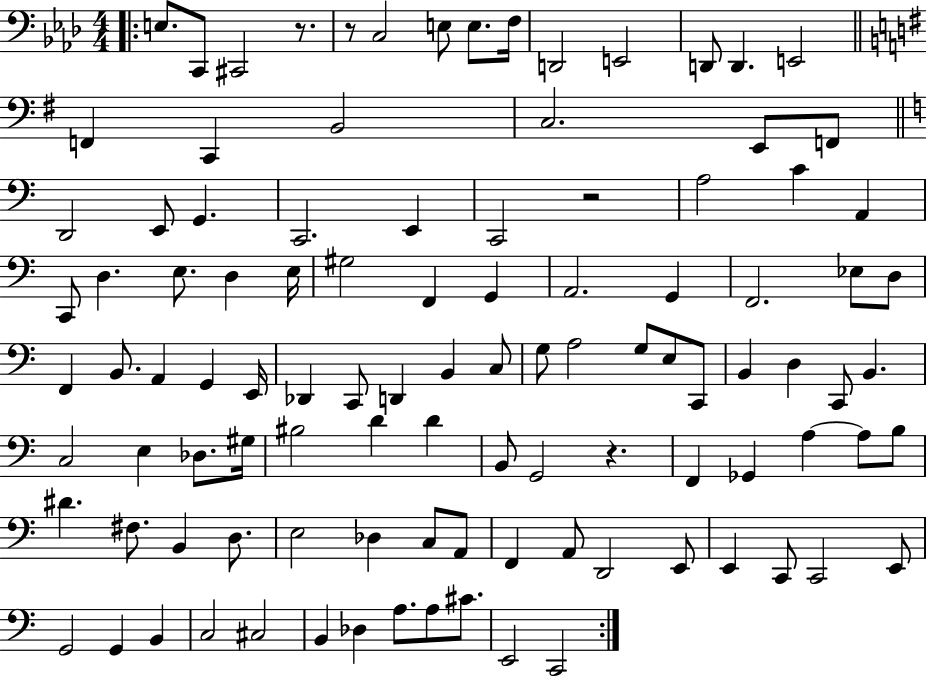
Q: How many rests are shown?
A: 4